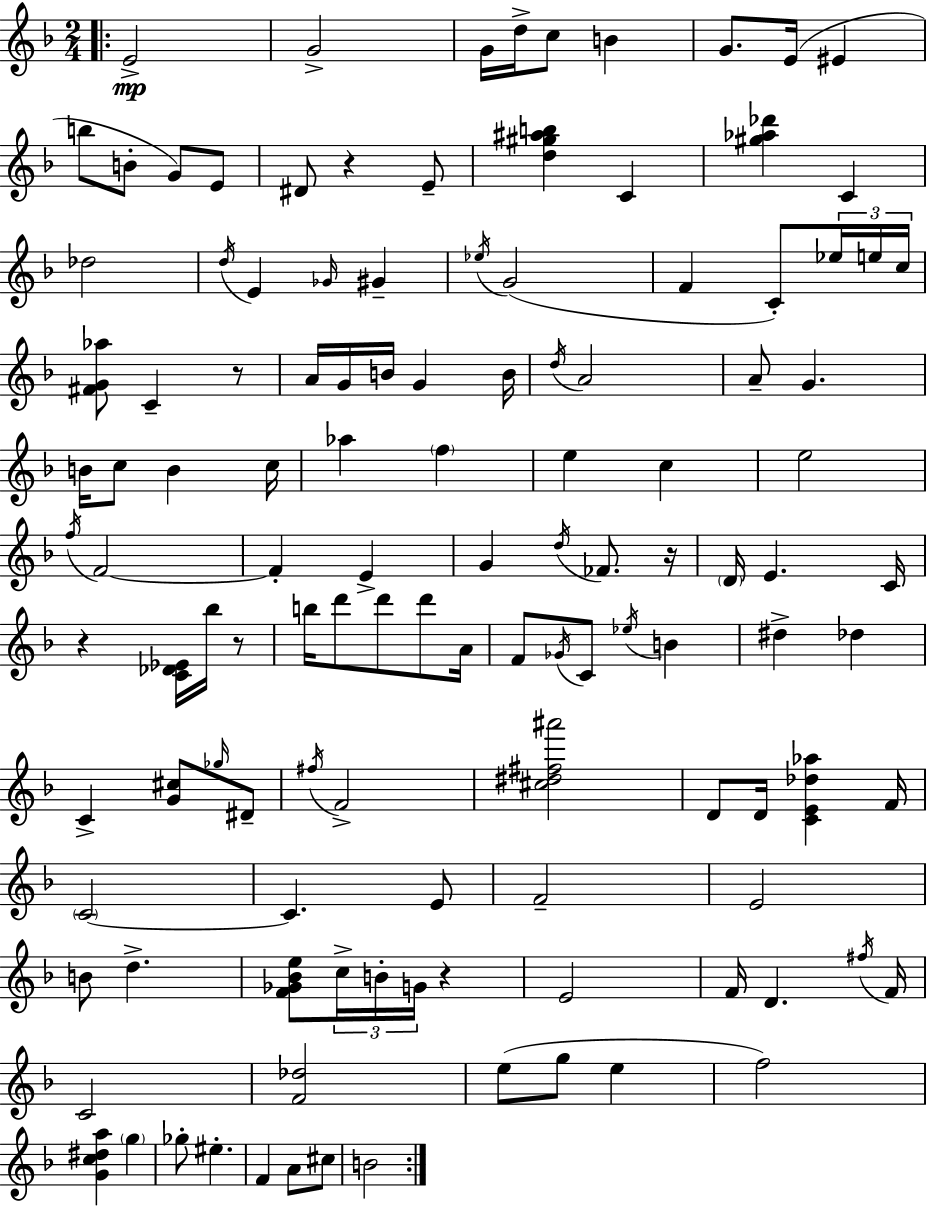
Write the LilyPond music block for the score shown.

{
  \clef treble
  \numericTimeSignature
  \time 2/4
  \key f \major
  \repeat volta 2 { \bar ".|:" e'2->\mp | g'2-> | g'16 d''16-> c''8 b'4 | g'8. e'16( eis'4 | \break b''8 b'8-. g'8) e'8 | dis'8 r4 e'8-- | <d'' gis'' ais'' b''>4 c'4 | <gis'' aes'' des'''>4 c'4 | \break des''2 | \acciaccatura { d''16 } e'4 \grace { ges'16 } gis'4-- | \acciaccatura { ees''16 }( g'2 | f'4 c'8-.) \tuplet 3/2 { ees''16 e''16 c''16 } | \break <fis' g' aes''>8 c'4-- r8 | a'16 g'16 b'16 g'4 b'16 | \acciaccatura { d''16 } a'2 | a'8-- g'4. | \break b'16 c''8 b'4 c''16 | aes''4 \parenthesize f''4 | e''4 c''4 | e''2 | \break \acciaccatura { f''16 } f'2~ | f'4-. e'4-> | g'4 \acciaccatura { d''16 } fes'8. r16 | \parenthesize d'16 e'4. c'16 | \break r4 <c' des' ees'>16 bes''16 r8 | b''16 d'''8 d'''8 d'''8 a'16 | f'8 \acciaccatura { ges'16 } c'8 \acciaccatura { ees''16 } b'4 | dis''4-> des''4 | \break c'4-> <g' cis''>8 \grace { ges''16 } dis'8-- | \acciaccatura { fis''16 } f'2-> | <cis'' dis'' fis'' ais'''>2 | d'8 d'16 <c' e' des'' aes''>4 f'16 | \break \parenthesize c'2~ | c'4. e'8 | f'2-- | e'2 | \break b'8 d''4.-> | <f' ges' bes' e''>8 \tuplet 3/2 { c''16-> b'16-. g'16 } r4 | e'2 | f'16 d'4. \acciaccatura { fis''16 } f'16 | \break c'2 | <f' des''>2 | e''8( g''8 e''4 | f''2) | \break <g' c'' dis'' a''>4 \parenthesize g''4 | ges''8-. eis''4.-. | f'4 a'8 cis''8 | b'2 | \break }
}